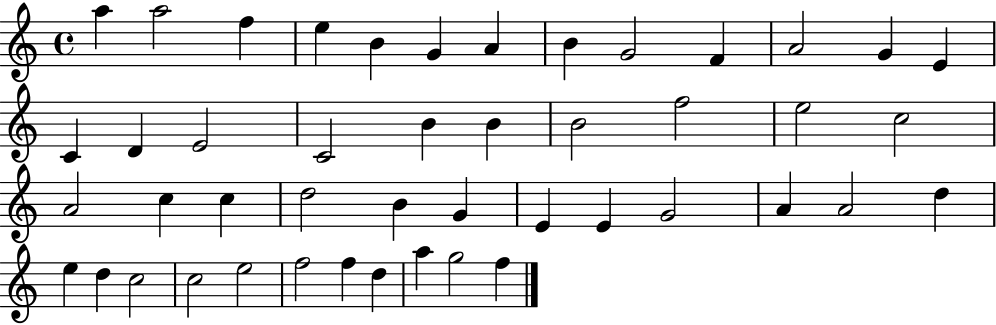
{
  \clef treble
  \time 4/4
  \defaultTimeSignature
  \key c \major
  a''4 a''2 f''4 | e''4 b'4 g'4 a'4 | b'4 g'2 f'4 | a'2 g'4 e'4 | \break c'4 d'4 e'2 | c'2 b'4 b'4 | b'2 f''2 | e''2 c''2 | \break a'2 c''4 c''4 | d''2 b'4 g'4 | e'4 e'4 g'2 | a'4 a'2 d''4 | \break e''4 d''4 c''2 | c''2 e''2 | f''2 f''4 d''4 | a''4 g''2 f''4 | \break \bar "|."
}